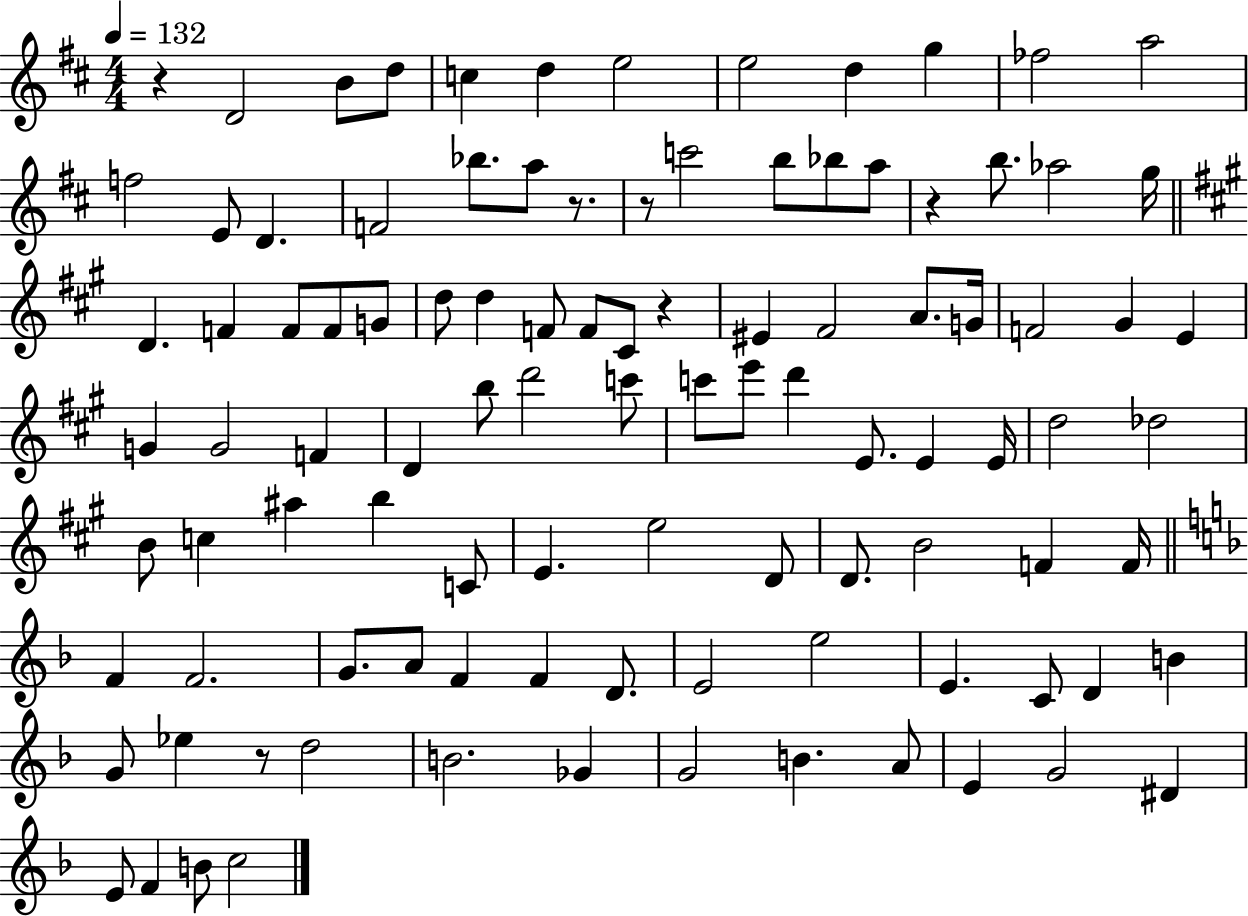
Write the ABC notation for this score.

X:1
T:
M:4/4
L:1/8
Q:1/4=132
K:D
z2 D4 B d | =c2 d2 e4 | e4 d2 g2 | _f4 a4 |
=f4 E D3 | =F4 _b3/2 a z3/2 | z =c'4 b _b a | z2 b3/2 _a4 g/2 ||
K:A
D3 =F2 =F =F =G | d d2 =F =F C z2 | ^E2 F4 A3/2 =G/2 | =F4 G2 E2 |
=G2 =G4 =F2 | D2 b d'4 =c' | =c' e' d'2 E3/2 E2 E/2 | d4 _d4 |
B =c2 ^a2 b2 =C | E3 e4 D | D3/2 B4 =F2 =F/2 ||
K:Dm
F2 F6 | G3/2 A F2 F2 D3/2 | E4 e4 | E3 C D2 =B2 |
G _e2 z d4 | =B6 _G2 | G4 =B3 A | E2 G4 ^D2 |
E F2 =B c4 |]